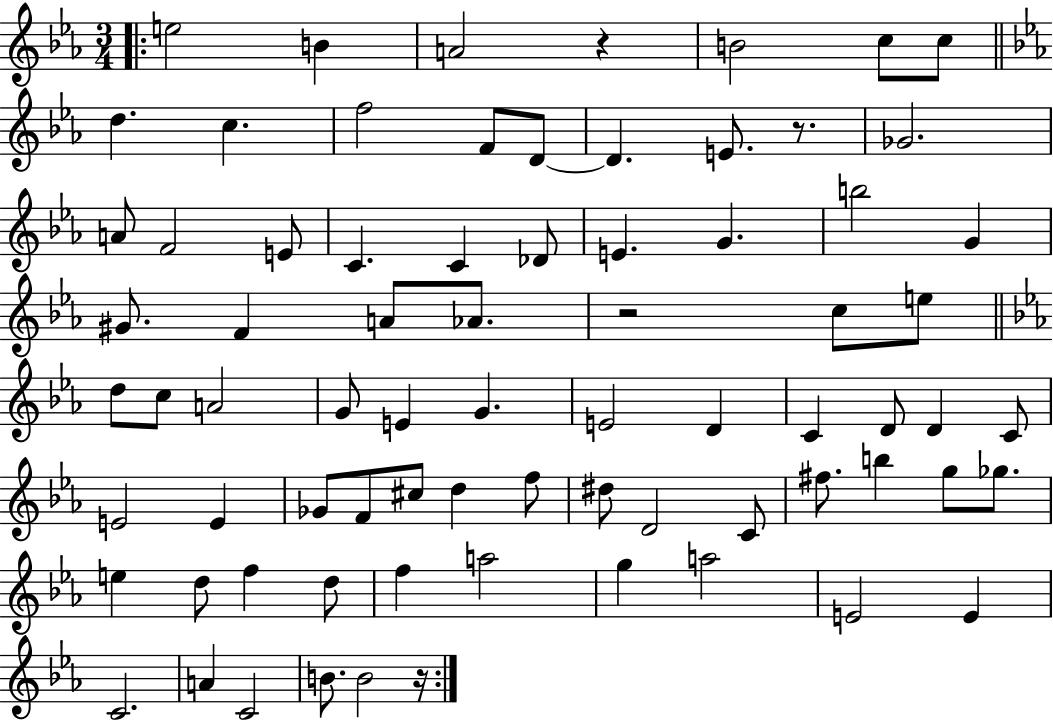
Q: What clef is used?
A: treble